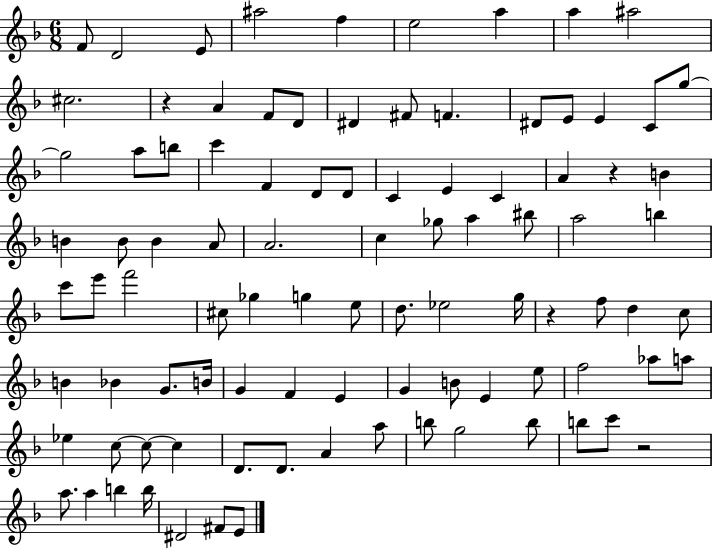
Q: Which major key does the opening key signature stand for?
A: F major